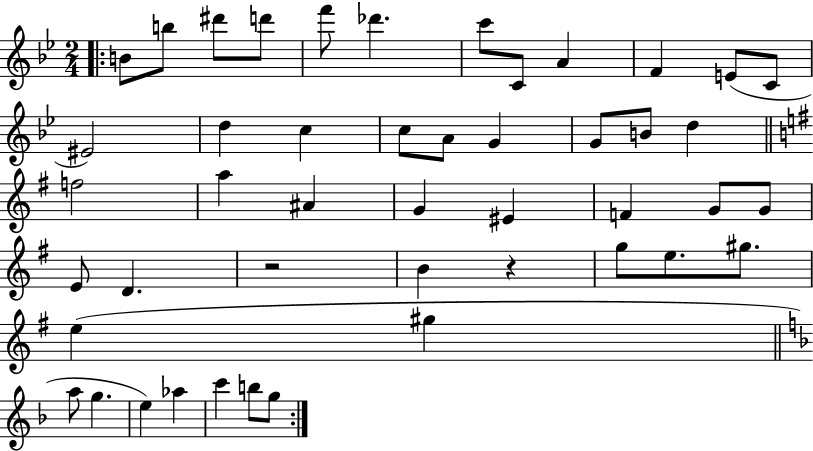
{
  \clef treble
  \numericTimeSignature
  \time 2/4
  \key bes \major
  \repeat volta 2 { \bar ".|:" b'8 b''8 dis'''8 d'''8 | f'''8 des'''4. | c'''8 c'8 a'4 | f'4 e'8( c'8 | \break eis'2) | d''4 c''4 | c''8 a'8 g'4 | g'8 b'8 d''4 | \break \bar "||" \break \key e \minor f''2 | a''4 ais'4 | g'4 eis'4 | f'4 g'8 g'8 | \break e'8 d'4. | r2 | b'4 r4 | g''8 e''8. gis''8. | \break e''4( gis''4 | \bar "||" \break \key d \minor a''8 g''4. | e''4) aes''4 | c'''4 b''8 g''8 | }
}